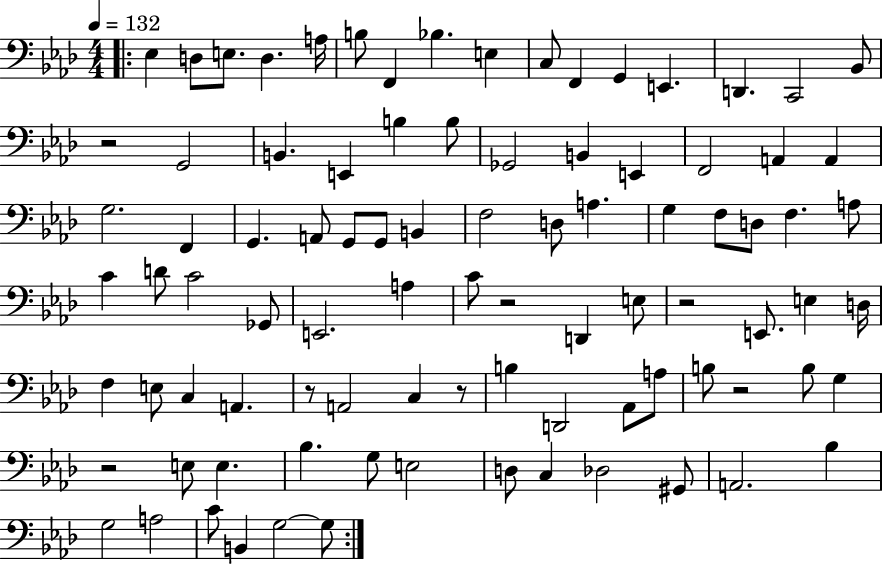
Eb3/q D3/e E3/e. D3/q. A3/s B3/e F2/q Bb3/q. E3/q C3/e F2/q G2/q E2/q. D2/q. C2/h Bb2/e R/h G2/h B2/q. E2/q B3/q B3/e Gb2/h B2/q E2/q F2/h A2/q A2/q G3/h. F2/q G2/q. A2/e G2/e G2/e B2/q F3/h D3/e A3/q. G3/q F3/e D3/e F3/q. A3/e C4/q D4/e C4/h Gb2/e E2/h. A3/q C4/e R/h D2/q E3/e R/h E2/e. E3/q D3/s F3/q E3/e C3/q A2/q. R/e A2/h C3/q R/e B3/q D2/h Ab2/e A3/e B3/e R/h B3/e G3/q R/h E3/e E3/q. Bb3/q. G3/e E3/h D3/e C3/q Db3/h G#2/e A2/h. Bb3/q G3/h A3/h C4/e B2/q G3/h G3/e